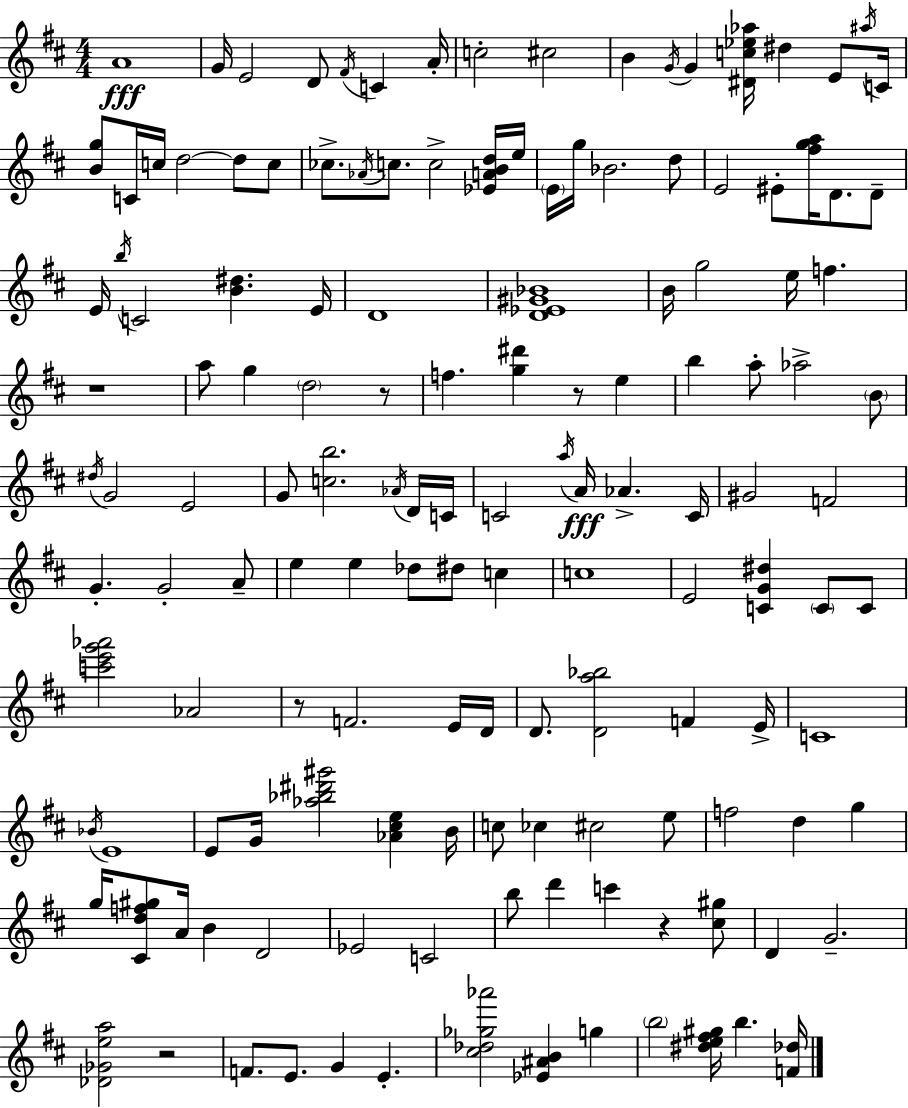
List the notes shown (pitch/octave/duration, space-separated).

A4/w G4/s E4/h D4/e {F#4/s} C4/q A4/s C5/h C#5/h B4/q {G4/s} G4/q [D#4,C5,Eb5,Ab5]/s D#5/q E4/e {A#5/s} C4/s [B4,G5]/e C4/s C5/s D5/h D5/e C5/e Cb5/e. {Ab4/s} C5/e. C5/h [Eb4,A4,B4,D5]/s E5/s E4/s G5/s Bb4/h. D5/e E4/h E#4/e [F#5,G5,A5]/s D4/e. D4/e E4/s {B5/s} C4/h [B4,D#5]/q. E4/s D4/w [D4,Eb4,G#4,Bb4]/w B4/s G5/h E5/s F5/q. R/w A5/e G5/q D5/h R/e F5/q. [G5,D#6]/q R/e E5/q B5/q A5/e Ab5/h B4/e {D#5/s} G4/h E4/h G4/e [C5,B5]/h. {Ab4/s} D4/s C4/s C4/h {A5/s} A4/s Ab4/q. C4/s G#4/h F4/h G4/q. G4/h A4/e E5/q E5/q Db5/e D#5/e C5/q C5/w E4/h [C4,G4,D#5]/q C4/e C4/e [C6,E6,G6,Ab6]/h Ab4/h R/e F4/h. E4/s D4/s D4/e. [D4,A5,Bb5]/h F4/q E4/s C4/w {Bb4/s} E4/w E4/e G4/s [Ab5,Bb5,D#6,G#6]/h [Ab4,C#5,E5]/q B4/s C5/e Cb5/q C#5/h E5/e F5/h D5/q G5/q G5/s [C#4,D5,F5,G#5]/e A4/s B4/q D4/h Eb4/h C4/h B5/e D6/q C6/q R/q [C#5,G#5]/e D4/q G4/h. [Db4,Gb4,E5,A5]/h R/h F4/e. E4/e. G4/q E4/q. [C#5,Db5,Gb5,Ab6]/h [Eb4,A#4,B4]/q G5/q B5/h [D#5,E5,F#5,G#5]/s B5/q. [F4,Db5]/s